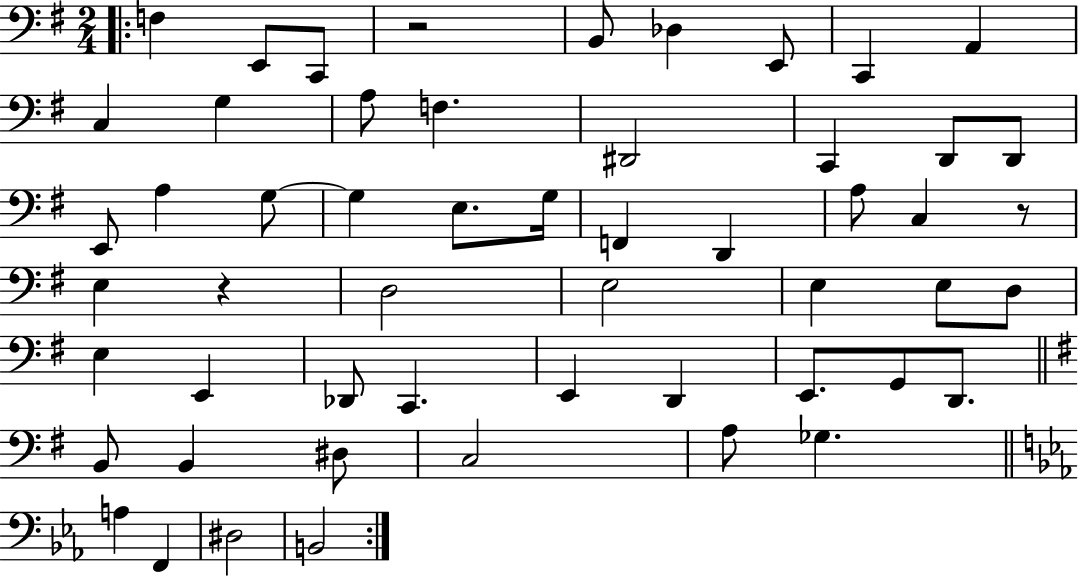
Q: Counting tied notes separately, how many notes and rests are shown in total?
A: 54